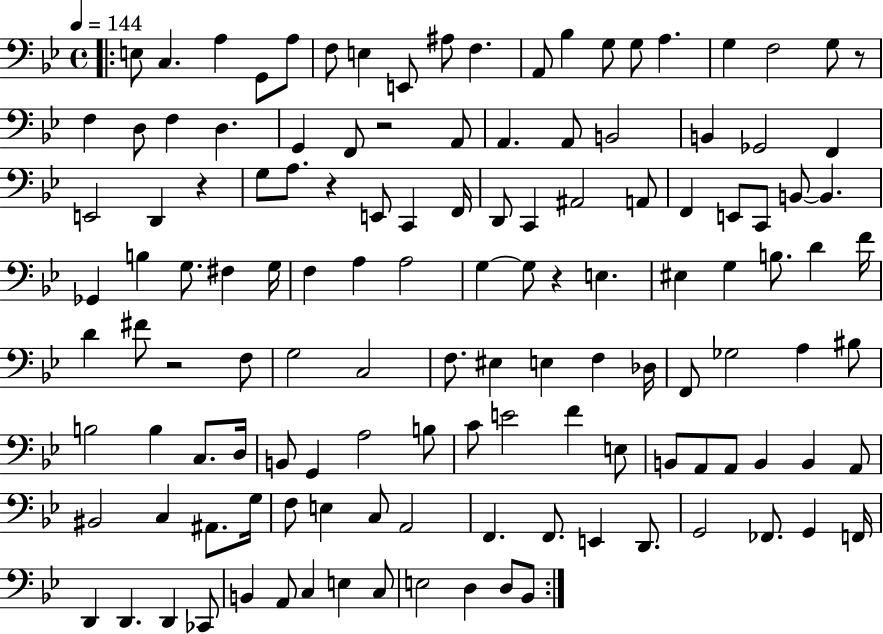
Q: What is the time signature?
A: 4/4